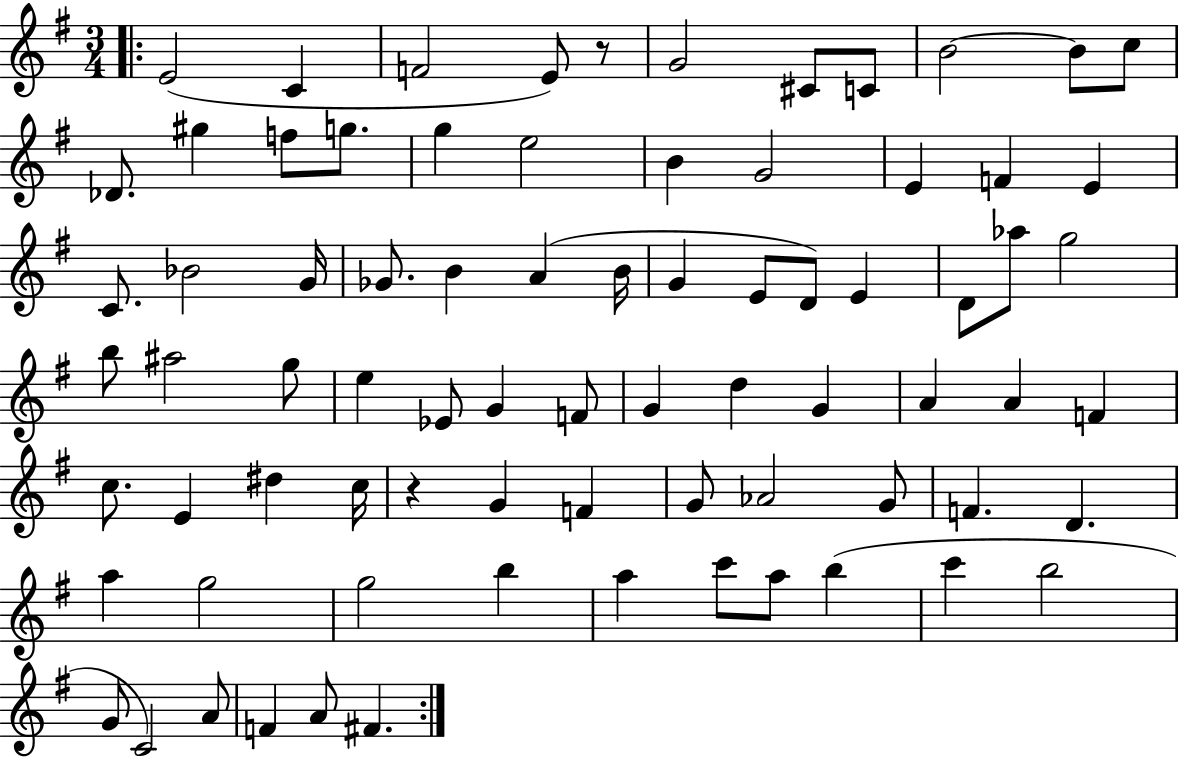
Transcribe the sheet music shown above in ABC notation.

X:1
T:
M:3/4
L:1/8
K:G
|: (E4 C2 | =F4 E) z | G4 ^C =C | B4- B c |
_D3/2 ^g2 =f =g3/2 | g2 e4 | B2 G4 | E2 =F2 E2 |
C3/2 _B4 G/2 | _G3/2 B2 (A2 B/2 | G2 E D) E2 | D _a g4 |
b ^a4 g | e2 _E G2 =F | G2 d2 G2 | A2 A2 =F2 |
c3/2 E2 ^d2 c/2 | z2 G2 =F2 | G _A4 G | =F3 D3 |
a2 g4 | g4 b2 | a2 c' a (b2 | c'2 b4 |
G C4) A | =F2 A ^F3 :|